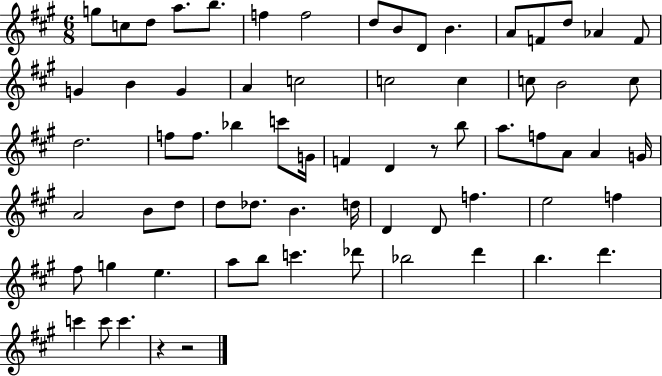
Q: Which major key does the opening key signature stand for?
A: A major